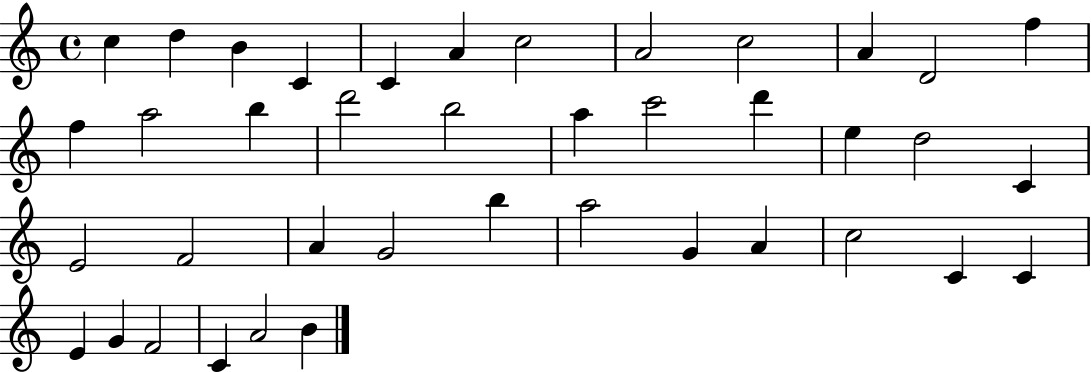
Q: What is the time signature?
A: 4/4